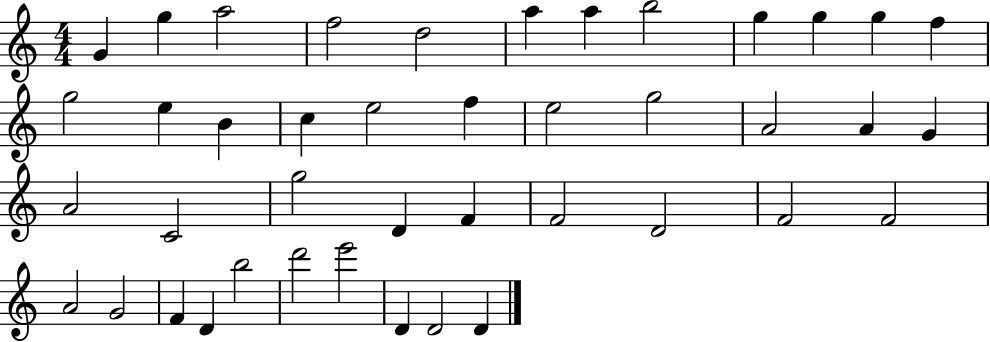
G4/q G5/q A5/h F5/h D5/h A5/q A5/q B5/h G5/q G5/q G5/q F5/q G5/h E5/q B4/q C5/q E5/h F5/q E5/h G5/h A4/h A4/q G4/q A4/h C4/h G5/h D4/q F4/q F4/h D4/h F4/h F4/h A4/h G4/h F4/q D4/q B5/h D6/h E6/h D4/q D4/h D4/q